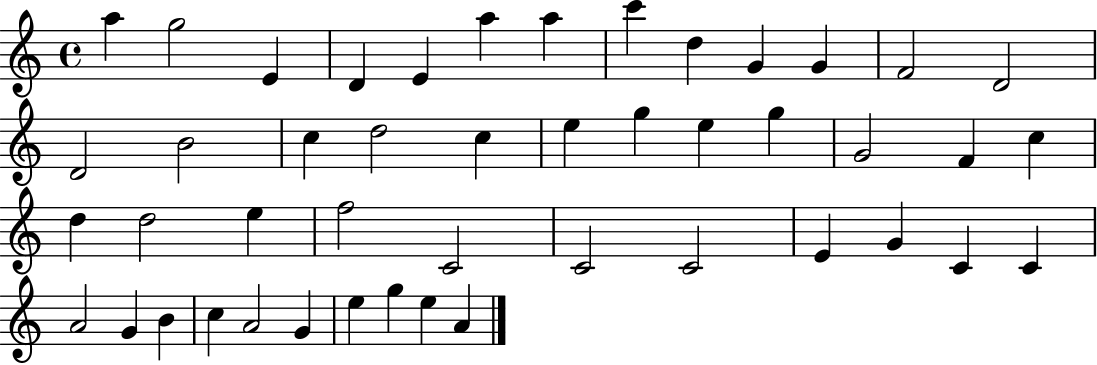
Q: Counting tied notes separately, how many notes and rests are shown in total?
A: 46